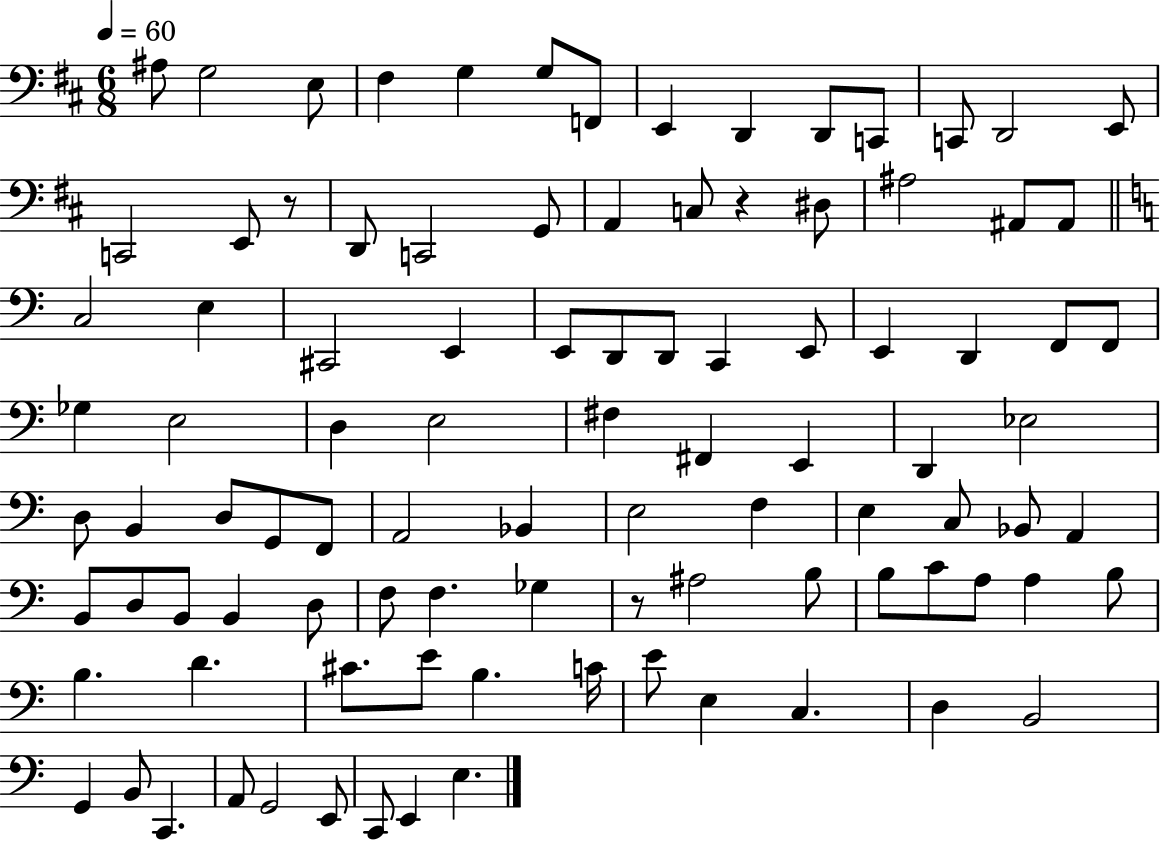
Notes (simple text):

A#3/e G3/h E3/e F#3/q G3/q G3/e F2/e E2/q D2/q D2/e C2/e C2/e D2/h E2/e C2/h E2/e R/e D2/e C2/h G2/e A2/q C3/e R/q D#3/e A#3/h A#2/e A#2/e C3/h E3/q C#2/h E2/q E2/e D2/e D2/e C2/q E2/e E2/q D2/q F2/e F2/e Gb3/q E3/h D3/q E3/h F#3/q F#2/q E2/q D2/q Eb3/h D3/e B2/q D3/e G2/e F2/e A2/h Bb2/q E3/h F3/q E3/q C3/e Bb2/e A2/q B2/e D3/e B2/e B2/q D3/e F3/e F3/q. Gb3/q R/e A#3/h B3/e B3/e C4/e A3/e A3/q B3/e B3/q. D4/q. C#4/e. E4/e B3/q. C4/s E4/e E3/q C3/q. D3/q B2/h G2/q B2/e C2/q. A2/e G2/h E2/e C2/e E2/q E3/q.